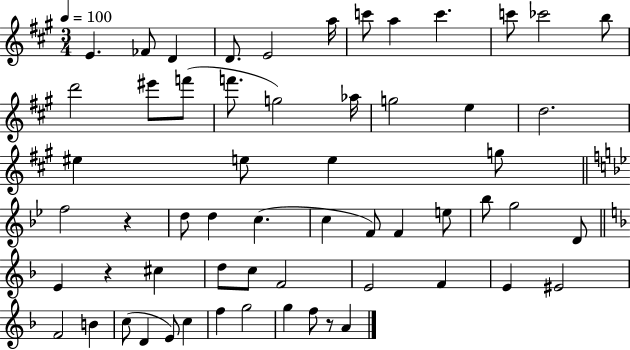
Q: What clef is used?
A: treble